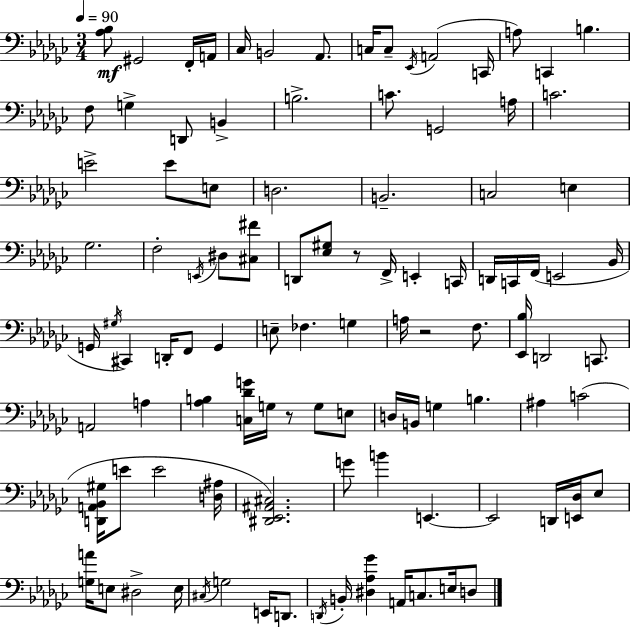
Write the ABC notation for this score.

X:1
T:
M:3/4
L:1/8
Q:1/4=90
K:Ebm clef=bass
!mf![A,B,] ^G,,4 .F,,/2 =A,,/2 | C,/2 =B,,4 A,,3/2 | =C,/2 !tenuto!=C, {/E,,/2} (=A,,4 =C,,/2 | =A,) =C,,2 =B,3 |
F, !accent!=G,2 =D,, !accent!=B,,2 | !accent!=B,6 | =C3/2 =G,,4 =A,/2 | =C6 |
!accent!=E4 =E =E, | =D,6 | !tenuto!=B,,6 | =C,4 =E,2 |
G,6 | .F,4 {/=E,,/2} ^D, [^C,^F] | =D,, [E,^G,] z !accent!F,,/2 .=E,,2 =C,,/2 | =D,,/2 =C,,/2 (F,,/2 =E,,4 B,,/2 |
=G,,/2 {/^G,/2} ^C,,2) .=D,,/2 F,, =G,,2 | !tenuto!=E, _F,3 =G,2 | =A,/2 z4 F,3/2 | [E,,B,]/2 =D,,4 =C,,3/2 |
=A,,4 =A,2 | [A,=B,]2 [=C,D=G]/2 =G,/2 z =G, =E, | =D,/2 =B,,/2 =G,2 =B,3 | ^A,2 (=C4 |
[=D,,=A,,B,,^G,]/2 =E =E4 [=D,^A,]/2 | [^D,,E,,^A,,^C,]6) | =G =B2 =E,,3- | =E,,4 =D,,/2 [=E,,_D,]/2 _E, |
[=G,=A]/2 =E, !accent!^D,4 =E,/2 | {/^C,/2} =G,4 =E,,/2 =D,,3/2 | {/=D,,/2} .=B,,/2 [^D,A,G]2 =A,,/2 =C,3/2 =E,/2 =D, |]